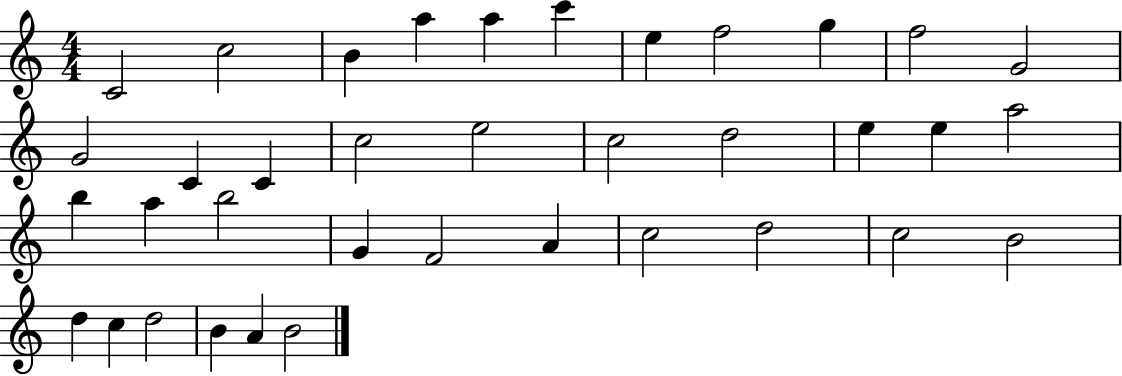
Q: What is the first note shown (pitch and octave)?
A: C4